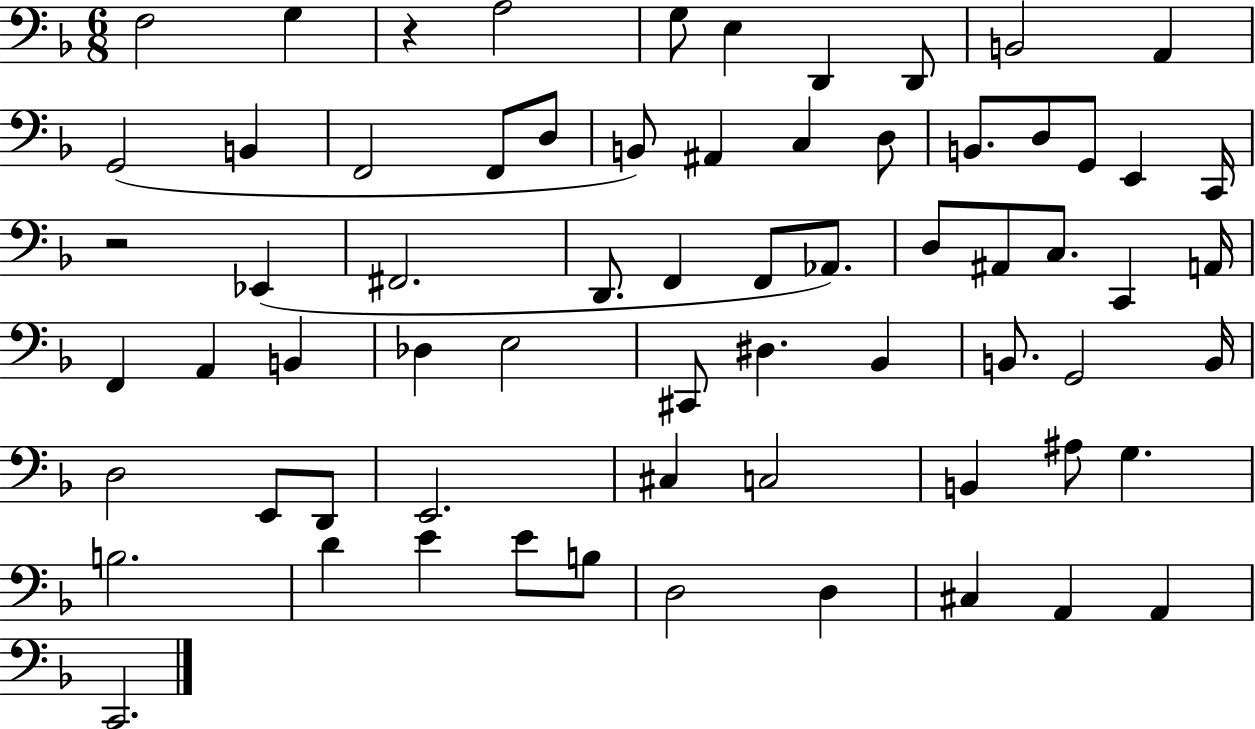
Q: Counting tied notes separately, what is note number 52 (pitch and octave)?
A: B2